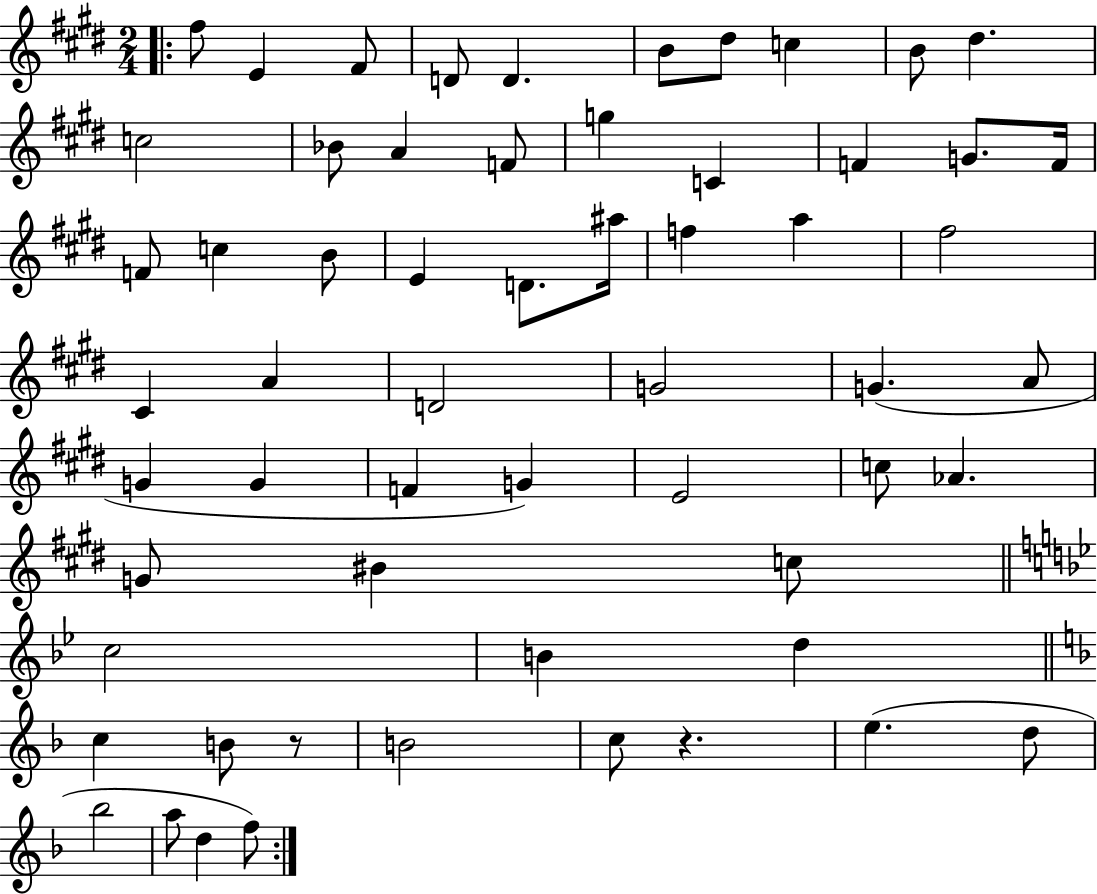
{
  \clef treble
  \numericTimeSignature
  \time 2/4
  \key e \major
  \repeat volta 2 { \bar ".|:" fis''8 e'4 fis'8 | d'8 d'4. | b'8 dis''8 c''4 | b'8 dis''4. | \break c''2 | bes'8 a'4 f'8 | g''4 c'4 | f'4 g'8. f'16 | \break f'8 c''4 b'8 | e'4 d'8. ais''16 | f''4 a''4 | fis''2 | \break cis'4 a'4 | d'2 | g'2 | g'4.( a'8 | \break g'4 g'4 | f'4 g'4) | e'2 | c''8 aes'4. | \break g'8 bis'4 c''8 | \bar "||" \break \key bes \major c''2 | b'4 d''4 | \bar "||" \break \key d \minor c''4 b'8 r8 | b'2 | c''8 r4. | e''4.( d''8 | \break bes''2 | a''8 d''4 f''8) | }
}